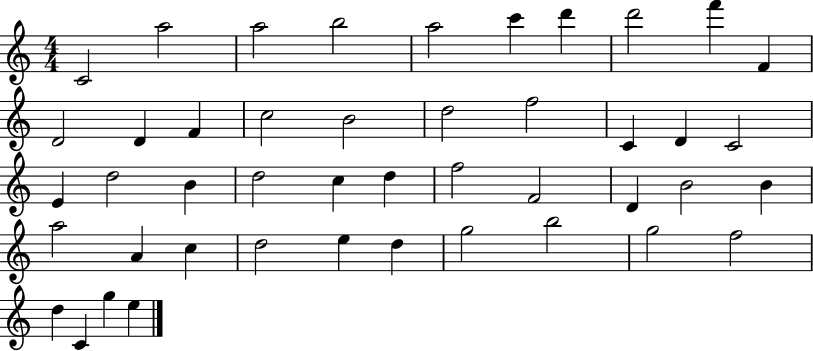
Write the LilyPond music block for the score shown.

{
  \clef treble
  \numericTimeSignature
  \time 4/4
  \key c \major
  c'2 a''2 | a''2 b''2 | a''2 c'''4 d'''4 | d'''2 f'''4 f'4 | \break d'2 d'4 f'4 | c''2 b'2 | d''2 f''2 | c'4 d'4 c'2 | \break e'4 d''2 b'4 | d''2 c''4 d''4 | f''2 f'2 | d'4 b'2 b'4 | \break a''2 a'4 c''4 | d''2 e''4 d''4 | g''2 b''2 | g''2 f''2 | \break d''4 c'4 g''4 e''4 | \bar "|."
}